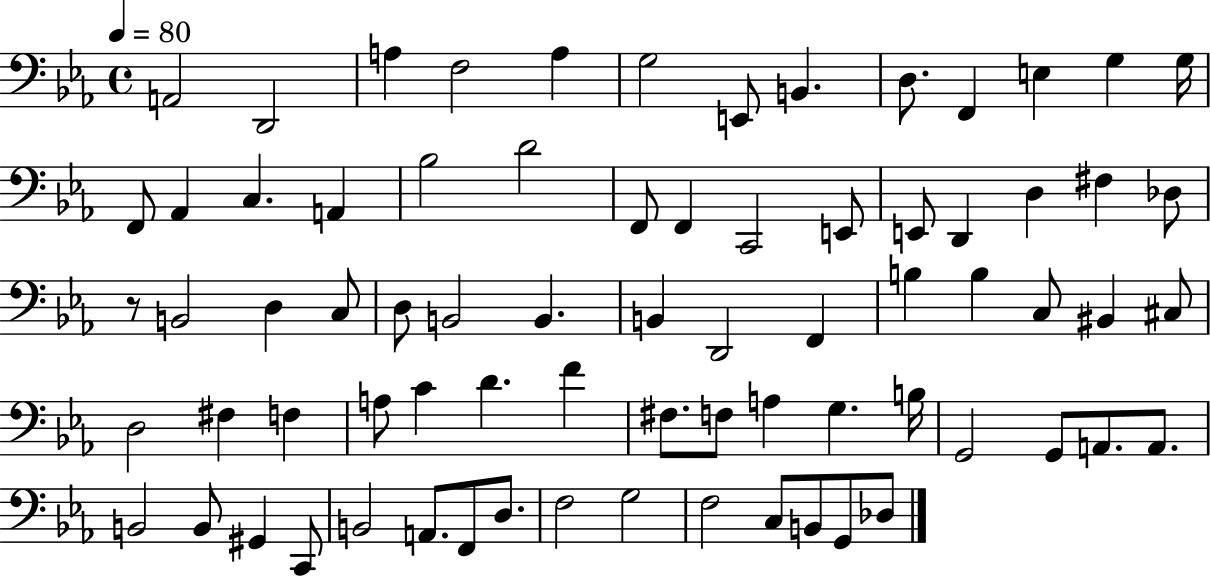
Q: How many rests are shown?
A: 1